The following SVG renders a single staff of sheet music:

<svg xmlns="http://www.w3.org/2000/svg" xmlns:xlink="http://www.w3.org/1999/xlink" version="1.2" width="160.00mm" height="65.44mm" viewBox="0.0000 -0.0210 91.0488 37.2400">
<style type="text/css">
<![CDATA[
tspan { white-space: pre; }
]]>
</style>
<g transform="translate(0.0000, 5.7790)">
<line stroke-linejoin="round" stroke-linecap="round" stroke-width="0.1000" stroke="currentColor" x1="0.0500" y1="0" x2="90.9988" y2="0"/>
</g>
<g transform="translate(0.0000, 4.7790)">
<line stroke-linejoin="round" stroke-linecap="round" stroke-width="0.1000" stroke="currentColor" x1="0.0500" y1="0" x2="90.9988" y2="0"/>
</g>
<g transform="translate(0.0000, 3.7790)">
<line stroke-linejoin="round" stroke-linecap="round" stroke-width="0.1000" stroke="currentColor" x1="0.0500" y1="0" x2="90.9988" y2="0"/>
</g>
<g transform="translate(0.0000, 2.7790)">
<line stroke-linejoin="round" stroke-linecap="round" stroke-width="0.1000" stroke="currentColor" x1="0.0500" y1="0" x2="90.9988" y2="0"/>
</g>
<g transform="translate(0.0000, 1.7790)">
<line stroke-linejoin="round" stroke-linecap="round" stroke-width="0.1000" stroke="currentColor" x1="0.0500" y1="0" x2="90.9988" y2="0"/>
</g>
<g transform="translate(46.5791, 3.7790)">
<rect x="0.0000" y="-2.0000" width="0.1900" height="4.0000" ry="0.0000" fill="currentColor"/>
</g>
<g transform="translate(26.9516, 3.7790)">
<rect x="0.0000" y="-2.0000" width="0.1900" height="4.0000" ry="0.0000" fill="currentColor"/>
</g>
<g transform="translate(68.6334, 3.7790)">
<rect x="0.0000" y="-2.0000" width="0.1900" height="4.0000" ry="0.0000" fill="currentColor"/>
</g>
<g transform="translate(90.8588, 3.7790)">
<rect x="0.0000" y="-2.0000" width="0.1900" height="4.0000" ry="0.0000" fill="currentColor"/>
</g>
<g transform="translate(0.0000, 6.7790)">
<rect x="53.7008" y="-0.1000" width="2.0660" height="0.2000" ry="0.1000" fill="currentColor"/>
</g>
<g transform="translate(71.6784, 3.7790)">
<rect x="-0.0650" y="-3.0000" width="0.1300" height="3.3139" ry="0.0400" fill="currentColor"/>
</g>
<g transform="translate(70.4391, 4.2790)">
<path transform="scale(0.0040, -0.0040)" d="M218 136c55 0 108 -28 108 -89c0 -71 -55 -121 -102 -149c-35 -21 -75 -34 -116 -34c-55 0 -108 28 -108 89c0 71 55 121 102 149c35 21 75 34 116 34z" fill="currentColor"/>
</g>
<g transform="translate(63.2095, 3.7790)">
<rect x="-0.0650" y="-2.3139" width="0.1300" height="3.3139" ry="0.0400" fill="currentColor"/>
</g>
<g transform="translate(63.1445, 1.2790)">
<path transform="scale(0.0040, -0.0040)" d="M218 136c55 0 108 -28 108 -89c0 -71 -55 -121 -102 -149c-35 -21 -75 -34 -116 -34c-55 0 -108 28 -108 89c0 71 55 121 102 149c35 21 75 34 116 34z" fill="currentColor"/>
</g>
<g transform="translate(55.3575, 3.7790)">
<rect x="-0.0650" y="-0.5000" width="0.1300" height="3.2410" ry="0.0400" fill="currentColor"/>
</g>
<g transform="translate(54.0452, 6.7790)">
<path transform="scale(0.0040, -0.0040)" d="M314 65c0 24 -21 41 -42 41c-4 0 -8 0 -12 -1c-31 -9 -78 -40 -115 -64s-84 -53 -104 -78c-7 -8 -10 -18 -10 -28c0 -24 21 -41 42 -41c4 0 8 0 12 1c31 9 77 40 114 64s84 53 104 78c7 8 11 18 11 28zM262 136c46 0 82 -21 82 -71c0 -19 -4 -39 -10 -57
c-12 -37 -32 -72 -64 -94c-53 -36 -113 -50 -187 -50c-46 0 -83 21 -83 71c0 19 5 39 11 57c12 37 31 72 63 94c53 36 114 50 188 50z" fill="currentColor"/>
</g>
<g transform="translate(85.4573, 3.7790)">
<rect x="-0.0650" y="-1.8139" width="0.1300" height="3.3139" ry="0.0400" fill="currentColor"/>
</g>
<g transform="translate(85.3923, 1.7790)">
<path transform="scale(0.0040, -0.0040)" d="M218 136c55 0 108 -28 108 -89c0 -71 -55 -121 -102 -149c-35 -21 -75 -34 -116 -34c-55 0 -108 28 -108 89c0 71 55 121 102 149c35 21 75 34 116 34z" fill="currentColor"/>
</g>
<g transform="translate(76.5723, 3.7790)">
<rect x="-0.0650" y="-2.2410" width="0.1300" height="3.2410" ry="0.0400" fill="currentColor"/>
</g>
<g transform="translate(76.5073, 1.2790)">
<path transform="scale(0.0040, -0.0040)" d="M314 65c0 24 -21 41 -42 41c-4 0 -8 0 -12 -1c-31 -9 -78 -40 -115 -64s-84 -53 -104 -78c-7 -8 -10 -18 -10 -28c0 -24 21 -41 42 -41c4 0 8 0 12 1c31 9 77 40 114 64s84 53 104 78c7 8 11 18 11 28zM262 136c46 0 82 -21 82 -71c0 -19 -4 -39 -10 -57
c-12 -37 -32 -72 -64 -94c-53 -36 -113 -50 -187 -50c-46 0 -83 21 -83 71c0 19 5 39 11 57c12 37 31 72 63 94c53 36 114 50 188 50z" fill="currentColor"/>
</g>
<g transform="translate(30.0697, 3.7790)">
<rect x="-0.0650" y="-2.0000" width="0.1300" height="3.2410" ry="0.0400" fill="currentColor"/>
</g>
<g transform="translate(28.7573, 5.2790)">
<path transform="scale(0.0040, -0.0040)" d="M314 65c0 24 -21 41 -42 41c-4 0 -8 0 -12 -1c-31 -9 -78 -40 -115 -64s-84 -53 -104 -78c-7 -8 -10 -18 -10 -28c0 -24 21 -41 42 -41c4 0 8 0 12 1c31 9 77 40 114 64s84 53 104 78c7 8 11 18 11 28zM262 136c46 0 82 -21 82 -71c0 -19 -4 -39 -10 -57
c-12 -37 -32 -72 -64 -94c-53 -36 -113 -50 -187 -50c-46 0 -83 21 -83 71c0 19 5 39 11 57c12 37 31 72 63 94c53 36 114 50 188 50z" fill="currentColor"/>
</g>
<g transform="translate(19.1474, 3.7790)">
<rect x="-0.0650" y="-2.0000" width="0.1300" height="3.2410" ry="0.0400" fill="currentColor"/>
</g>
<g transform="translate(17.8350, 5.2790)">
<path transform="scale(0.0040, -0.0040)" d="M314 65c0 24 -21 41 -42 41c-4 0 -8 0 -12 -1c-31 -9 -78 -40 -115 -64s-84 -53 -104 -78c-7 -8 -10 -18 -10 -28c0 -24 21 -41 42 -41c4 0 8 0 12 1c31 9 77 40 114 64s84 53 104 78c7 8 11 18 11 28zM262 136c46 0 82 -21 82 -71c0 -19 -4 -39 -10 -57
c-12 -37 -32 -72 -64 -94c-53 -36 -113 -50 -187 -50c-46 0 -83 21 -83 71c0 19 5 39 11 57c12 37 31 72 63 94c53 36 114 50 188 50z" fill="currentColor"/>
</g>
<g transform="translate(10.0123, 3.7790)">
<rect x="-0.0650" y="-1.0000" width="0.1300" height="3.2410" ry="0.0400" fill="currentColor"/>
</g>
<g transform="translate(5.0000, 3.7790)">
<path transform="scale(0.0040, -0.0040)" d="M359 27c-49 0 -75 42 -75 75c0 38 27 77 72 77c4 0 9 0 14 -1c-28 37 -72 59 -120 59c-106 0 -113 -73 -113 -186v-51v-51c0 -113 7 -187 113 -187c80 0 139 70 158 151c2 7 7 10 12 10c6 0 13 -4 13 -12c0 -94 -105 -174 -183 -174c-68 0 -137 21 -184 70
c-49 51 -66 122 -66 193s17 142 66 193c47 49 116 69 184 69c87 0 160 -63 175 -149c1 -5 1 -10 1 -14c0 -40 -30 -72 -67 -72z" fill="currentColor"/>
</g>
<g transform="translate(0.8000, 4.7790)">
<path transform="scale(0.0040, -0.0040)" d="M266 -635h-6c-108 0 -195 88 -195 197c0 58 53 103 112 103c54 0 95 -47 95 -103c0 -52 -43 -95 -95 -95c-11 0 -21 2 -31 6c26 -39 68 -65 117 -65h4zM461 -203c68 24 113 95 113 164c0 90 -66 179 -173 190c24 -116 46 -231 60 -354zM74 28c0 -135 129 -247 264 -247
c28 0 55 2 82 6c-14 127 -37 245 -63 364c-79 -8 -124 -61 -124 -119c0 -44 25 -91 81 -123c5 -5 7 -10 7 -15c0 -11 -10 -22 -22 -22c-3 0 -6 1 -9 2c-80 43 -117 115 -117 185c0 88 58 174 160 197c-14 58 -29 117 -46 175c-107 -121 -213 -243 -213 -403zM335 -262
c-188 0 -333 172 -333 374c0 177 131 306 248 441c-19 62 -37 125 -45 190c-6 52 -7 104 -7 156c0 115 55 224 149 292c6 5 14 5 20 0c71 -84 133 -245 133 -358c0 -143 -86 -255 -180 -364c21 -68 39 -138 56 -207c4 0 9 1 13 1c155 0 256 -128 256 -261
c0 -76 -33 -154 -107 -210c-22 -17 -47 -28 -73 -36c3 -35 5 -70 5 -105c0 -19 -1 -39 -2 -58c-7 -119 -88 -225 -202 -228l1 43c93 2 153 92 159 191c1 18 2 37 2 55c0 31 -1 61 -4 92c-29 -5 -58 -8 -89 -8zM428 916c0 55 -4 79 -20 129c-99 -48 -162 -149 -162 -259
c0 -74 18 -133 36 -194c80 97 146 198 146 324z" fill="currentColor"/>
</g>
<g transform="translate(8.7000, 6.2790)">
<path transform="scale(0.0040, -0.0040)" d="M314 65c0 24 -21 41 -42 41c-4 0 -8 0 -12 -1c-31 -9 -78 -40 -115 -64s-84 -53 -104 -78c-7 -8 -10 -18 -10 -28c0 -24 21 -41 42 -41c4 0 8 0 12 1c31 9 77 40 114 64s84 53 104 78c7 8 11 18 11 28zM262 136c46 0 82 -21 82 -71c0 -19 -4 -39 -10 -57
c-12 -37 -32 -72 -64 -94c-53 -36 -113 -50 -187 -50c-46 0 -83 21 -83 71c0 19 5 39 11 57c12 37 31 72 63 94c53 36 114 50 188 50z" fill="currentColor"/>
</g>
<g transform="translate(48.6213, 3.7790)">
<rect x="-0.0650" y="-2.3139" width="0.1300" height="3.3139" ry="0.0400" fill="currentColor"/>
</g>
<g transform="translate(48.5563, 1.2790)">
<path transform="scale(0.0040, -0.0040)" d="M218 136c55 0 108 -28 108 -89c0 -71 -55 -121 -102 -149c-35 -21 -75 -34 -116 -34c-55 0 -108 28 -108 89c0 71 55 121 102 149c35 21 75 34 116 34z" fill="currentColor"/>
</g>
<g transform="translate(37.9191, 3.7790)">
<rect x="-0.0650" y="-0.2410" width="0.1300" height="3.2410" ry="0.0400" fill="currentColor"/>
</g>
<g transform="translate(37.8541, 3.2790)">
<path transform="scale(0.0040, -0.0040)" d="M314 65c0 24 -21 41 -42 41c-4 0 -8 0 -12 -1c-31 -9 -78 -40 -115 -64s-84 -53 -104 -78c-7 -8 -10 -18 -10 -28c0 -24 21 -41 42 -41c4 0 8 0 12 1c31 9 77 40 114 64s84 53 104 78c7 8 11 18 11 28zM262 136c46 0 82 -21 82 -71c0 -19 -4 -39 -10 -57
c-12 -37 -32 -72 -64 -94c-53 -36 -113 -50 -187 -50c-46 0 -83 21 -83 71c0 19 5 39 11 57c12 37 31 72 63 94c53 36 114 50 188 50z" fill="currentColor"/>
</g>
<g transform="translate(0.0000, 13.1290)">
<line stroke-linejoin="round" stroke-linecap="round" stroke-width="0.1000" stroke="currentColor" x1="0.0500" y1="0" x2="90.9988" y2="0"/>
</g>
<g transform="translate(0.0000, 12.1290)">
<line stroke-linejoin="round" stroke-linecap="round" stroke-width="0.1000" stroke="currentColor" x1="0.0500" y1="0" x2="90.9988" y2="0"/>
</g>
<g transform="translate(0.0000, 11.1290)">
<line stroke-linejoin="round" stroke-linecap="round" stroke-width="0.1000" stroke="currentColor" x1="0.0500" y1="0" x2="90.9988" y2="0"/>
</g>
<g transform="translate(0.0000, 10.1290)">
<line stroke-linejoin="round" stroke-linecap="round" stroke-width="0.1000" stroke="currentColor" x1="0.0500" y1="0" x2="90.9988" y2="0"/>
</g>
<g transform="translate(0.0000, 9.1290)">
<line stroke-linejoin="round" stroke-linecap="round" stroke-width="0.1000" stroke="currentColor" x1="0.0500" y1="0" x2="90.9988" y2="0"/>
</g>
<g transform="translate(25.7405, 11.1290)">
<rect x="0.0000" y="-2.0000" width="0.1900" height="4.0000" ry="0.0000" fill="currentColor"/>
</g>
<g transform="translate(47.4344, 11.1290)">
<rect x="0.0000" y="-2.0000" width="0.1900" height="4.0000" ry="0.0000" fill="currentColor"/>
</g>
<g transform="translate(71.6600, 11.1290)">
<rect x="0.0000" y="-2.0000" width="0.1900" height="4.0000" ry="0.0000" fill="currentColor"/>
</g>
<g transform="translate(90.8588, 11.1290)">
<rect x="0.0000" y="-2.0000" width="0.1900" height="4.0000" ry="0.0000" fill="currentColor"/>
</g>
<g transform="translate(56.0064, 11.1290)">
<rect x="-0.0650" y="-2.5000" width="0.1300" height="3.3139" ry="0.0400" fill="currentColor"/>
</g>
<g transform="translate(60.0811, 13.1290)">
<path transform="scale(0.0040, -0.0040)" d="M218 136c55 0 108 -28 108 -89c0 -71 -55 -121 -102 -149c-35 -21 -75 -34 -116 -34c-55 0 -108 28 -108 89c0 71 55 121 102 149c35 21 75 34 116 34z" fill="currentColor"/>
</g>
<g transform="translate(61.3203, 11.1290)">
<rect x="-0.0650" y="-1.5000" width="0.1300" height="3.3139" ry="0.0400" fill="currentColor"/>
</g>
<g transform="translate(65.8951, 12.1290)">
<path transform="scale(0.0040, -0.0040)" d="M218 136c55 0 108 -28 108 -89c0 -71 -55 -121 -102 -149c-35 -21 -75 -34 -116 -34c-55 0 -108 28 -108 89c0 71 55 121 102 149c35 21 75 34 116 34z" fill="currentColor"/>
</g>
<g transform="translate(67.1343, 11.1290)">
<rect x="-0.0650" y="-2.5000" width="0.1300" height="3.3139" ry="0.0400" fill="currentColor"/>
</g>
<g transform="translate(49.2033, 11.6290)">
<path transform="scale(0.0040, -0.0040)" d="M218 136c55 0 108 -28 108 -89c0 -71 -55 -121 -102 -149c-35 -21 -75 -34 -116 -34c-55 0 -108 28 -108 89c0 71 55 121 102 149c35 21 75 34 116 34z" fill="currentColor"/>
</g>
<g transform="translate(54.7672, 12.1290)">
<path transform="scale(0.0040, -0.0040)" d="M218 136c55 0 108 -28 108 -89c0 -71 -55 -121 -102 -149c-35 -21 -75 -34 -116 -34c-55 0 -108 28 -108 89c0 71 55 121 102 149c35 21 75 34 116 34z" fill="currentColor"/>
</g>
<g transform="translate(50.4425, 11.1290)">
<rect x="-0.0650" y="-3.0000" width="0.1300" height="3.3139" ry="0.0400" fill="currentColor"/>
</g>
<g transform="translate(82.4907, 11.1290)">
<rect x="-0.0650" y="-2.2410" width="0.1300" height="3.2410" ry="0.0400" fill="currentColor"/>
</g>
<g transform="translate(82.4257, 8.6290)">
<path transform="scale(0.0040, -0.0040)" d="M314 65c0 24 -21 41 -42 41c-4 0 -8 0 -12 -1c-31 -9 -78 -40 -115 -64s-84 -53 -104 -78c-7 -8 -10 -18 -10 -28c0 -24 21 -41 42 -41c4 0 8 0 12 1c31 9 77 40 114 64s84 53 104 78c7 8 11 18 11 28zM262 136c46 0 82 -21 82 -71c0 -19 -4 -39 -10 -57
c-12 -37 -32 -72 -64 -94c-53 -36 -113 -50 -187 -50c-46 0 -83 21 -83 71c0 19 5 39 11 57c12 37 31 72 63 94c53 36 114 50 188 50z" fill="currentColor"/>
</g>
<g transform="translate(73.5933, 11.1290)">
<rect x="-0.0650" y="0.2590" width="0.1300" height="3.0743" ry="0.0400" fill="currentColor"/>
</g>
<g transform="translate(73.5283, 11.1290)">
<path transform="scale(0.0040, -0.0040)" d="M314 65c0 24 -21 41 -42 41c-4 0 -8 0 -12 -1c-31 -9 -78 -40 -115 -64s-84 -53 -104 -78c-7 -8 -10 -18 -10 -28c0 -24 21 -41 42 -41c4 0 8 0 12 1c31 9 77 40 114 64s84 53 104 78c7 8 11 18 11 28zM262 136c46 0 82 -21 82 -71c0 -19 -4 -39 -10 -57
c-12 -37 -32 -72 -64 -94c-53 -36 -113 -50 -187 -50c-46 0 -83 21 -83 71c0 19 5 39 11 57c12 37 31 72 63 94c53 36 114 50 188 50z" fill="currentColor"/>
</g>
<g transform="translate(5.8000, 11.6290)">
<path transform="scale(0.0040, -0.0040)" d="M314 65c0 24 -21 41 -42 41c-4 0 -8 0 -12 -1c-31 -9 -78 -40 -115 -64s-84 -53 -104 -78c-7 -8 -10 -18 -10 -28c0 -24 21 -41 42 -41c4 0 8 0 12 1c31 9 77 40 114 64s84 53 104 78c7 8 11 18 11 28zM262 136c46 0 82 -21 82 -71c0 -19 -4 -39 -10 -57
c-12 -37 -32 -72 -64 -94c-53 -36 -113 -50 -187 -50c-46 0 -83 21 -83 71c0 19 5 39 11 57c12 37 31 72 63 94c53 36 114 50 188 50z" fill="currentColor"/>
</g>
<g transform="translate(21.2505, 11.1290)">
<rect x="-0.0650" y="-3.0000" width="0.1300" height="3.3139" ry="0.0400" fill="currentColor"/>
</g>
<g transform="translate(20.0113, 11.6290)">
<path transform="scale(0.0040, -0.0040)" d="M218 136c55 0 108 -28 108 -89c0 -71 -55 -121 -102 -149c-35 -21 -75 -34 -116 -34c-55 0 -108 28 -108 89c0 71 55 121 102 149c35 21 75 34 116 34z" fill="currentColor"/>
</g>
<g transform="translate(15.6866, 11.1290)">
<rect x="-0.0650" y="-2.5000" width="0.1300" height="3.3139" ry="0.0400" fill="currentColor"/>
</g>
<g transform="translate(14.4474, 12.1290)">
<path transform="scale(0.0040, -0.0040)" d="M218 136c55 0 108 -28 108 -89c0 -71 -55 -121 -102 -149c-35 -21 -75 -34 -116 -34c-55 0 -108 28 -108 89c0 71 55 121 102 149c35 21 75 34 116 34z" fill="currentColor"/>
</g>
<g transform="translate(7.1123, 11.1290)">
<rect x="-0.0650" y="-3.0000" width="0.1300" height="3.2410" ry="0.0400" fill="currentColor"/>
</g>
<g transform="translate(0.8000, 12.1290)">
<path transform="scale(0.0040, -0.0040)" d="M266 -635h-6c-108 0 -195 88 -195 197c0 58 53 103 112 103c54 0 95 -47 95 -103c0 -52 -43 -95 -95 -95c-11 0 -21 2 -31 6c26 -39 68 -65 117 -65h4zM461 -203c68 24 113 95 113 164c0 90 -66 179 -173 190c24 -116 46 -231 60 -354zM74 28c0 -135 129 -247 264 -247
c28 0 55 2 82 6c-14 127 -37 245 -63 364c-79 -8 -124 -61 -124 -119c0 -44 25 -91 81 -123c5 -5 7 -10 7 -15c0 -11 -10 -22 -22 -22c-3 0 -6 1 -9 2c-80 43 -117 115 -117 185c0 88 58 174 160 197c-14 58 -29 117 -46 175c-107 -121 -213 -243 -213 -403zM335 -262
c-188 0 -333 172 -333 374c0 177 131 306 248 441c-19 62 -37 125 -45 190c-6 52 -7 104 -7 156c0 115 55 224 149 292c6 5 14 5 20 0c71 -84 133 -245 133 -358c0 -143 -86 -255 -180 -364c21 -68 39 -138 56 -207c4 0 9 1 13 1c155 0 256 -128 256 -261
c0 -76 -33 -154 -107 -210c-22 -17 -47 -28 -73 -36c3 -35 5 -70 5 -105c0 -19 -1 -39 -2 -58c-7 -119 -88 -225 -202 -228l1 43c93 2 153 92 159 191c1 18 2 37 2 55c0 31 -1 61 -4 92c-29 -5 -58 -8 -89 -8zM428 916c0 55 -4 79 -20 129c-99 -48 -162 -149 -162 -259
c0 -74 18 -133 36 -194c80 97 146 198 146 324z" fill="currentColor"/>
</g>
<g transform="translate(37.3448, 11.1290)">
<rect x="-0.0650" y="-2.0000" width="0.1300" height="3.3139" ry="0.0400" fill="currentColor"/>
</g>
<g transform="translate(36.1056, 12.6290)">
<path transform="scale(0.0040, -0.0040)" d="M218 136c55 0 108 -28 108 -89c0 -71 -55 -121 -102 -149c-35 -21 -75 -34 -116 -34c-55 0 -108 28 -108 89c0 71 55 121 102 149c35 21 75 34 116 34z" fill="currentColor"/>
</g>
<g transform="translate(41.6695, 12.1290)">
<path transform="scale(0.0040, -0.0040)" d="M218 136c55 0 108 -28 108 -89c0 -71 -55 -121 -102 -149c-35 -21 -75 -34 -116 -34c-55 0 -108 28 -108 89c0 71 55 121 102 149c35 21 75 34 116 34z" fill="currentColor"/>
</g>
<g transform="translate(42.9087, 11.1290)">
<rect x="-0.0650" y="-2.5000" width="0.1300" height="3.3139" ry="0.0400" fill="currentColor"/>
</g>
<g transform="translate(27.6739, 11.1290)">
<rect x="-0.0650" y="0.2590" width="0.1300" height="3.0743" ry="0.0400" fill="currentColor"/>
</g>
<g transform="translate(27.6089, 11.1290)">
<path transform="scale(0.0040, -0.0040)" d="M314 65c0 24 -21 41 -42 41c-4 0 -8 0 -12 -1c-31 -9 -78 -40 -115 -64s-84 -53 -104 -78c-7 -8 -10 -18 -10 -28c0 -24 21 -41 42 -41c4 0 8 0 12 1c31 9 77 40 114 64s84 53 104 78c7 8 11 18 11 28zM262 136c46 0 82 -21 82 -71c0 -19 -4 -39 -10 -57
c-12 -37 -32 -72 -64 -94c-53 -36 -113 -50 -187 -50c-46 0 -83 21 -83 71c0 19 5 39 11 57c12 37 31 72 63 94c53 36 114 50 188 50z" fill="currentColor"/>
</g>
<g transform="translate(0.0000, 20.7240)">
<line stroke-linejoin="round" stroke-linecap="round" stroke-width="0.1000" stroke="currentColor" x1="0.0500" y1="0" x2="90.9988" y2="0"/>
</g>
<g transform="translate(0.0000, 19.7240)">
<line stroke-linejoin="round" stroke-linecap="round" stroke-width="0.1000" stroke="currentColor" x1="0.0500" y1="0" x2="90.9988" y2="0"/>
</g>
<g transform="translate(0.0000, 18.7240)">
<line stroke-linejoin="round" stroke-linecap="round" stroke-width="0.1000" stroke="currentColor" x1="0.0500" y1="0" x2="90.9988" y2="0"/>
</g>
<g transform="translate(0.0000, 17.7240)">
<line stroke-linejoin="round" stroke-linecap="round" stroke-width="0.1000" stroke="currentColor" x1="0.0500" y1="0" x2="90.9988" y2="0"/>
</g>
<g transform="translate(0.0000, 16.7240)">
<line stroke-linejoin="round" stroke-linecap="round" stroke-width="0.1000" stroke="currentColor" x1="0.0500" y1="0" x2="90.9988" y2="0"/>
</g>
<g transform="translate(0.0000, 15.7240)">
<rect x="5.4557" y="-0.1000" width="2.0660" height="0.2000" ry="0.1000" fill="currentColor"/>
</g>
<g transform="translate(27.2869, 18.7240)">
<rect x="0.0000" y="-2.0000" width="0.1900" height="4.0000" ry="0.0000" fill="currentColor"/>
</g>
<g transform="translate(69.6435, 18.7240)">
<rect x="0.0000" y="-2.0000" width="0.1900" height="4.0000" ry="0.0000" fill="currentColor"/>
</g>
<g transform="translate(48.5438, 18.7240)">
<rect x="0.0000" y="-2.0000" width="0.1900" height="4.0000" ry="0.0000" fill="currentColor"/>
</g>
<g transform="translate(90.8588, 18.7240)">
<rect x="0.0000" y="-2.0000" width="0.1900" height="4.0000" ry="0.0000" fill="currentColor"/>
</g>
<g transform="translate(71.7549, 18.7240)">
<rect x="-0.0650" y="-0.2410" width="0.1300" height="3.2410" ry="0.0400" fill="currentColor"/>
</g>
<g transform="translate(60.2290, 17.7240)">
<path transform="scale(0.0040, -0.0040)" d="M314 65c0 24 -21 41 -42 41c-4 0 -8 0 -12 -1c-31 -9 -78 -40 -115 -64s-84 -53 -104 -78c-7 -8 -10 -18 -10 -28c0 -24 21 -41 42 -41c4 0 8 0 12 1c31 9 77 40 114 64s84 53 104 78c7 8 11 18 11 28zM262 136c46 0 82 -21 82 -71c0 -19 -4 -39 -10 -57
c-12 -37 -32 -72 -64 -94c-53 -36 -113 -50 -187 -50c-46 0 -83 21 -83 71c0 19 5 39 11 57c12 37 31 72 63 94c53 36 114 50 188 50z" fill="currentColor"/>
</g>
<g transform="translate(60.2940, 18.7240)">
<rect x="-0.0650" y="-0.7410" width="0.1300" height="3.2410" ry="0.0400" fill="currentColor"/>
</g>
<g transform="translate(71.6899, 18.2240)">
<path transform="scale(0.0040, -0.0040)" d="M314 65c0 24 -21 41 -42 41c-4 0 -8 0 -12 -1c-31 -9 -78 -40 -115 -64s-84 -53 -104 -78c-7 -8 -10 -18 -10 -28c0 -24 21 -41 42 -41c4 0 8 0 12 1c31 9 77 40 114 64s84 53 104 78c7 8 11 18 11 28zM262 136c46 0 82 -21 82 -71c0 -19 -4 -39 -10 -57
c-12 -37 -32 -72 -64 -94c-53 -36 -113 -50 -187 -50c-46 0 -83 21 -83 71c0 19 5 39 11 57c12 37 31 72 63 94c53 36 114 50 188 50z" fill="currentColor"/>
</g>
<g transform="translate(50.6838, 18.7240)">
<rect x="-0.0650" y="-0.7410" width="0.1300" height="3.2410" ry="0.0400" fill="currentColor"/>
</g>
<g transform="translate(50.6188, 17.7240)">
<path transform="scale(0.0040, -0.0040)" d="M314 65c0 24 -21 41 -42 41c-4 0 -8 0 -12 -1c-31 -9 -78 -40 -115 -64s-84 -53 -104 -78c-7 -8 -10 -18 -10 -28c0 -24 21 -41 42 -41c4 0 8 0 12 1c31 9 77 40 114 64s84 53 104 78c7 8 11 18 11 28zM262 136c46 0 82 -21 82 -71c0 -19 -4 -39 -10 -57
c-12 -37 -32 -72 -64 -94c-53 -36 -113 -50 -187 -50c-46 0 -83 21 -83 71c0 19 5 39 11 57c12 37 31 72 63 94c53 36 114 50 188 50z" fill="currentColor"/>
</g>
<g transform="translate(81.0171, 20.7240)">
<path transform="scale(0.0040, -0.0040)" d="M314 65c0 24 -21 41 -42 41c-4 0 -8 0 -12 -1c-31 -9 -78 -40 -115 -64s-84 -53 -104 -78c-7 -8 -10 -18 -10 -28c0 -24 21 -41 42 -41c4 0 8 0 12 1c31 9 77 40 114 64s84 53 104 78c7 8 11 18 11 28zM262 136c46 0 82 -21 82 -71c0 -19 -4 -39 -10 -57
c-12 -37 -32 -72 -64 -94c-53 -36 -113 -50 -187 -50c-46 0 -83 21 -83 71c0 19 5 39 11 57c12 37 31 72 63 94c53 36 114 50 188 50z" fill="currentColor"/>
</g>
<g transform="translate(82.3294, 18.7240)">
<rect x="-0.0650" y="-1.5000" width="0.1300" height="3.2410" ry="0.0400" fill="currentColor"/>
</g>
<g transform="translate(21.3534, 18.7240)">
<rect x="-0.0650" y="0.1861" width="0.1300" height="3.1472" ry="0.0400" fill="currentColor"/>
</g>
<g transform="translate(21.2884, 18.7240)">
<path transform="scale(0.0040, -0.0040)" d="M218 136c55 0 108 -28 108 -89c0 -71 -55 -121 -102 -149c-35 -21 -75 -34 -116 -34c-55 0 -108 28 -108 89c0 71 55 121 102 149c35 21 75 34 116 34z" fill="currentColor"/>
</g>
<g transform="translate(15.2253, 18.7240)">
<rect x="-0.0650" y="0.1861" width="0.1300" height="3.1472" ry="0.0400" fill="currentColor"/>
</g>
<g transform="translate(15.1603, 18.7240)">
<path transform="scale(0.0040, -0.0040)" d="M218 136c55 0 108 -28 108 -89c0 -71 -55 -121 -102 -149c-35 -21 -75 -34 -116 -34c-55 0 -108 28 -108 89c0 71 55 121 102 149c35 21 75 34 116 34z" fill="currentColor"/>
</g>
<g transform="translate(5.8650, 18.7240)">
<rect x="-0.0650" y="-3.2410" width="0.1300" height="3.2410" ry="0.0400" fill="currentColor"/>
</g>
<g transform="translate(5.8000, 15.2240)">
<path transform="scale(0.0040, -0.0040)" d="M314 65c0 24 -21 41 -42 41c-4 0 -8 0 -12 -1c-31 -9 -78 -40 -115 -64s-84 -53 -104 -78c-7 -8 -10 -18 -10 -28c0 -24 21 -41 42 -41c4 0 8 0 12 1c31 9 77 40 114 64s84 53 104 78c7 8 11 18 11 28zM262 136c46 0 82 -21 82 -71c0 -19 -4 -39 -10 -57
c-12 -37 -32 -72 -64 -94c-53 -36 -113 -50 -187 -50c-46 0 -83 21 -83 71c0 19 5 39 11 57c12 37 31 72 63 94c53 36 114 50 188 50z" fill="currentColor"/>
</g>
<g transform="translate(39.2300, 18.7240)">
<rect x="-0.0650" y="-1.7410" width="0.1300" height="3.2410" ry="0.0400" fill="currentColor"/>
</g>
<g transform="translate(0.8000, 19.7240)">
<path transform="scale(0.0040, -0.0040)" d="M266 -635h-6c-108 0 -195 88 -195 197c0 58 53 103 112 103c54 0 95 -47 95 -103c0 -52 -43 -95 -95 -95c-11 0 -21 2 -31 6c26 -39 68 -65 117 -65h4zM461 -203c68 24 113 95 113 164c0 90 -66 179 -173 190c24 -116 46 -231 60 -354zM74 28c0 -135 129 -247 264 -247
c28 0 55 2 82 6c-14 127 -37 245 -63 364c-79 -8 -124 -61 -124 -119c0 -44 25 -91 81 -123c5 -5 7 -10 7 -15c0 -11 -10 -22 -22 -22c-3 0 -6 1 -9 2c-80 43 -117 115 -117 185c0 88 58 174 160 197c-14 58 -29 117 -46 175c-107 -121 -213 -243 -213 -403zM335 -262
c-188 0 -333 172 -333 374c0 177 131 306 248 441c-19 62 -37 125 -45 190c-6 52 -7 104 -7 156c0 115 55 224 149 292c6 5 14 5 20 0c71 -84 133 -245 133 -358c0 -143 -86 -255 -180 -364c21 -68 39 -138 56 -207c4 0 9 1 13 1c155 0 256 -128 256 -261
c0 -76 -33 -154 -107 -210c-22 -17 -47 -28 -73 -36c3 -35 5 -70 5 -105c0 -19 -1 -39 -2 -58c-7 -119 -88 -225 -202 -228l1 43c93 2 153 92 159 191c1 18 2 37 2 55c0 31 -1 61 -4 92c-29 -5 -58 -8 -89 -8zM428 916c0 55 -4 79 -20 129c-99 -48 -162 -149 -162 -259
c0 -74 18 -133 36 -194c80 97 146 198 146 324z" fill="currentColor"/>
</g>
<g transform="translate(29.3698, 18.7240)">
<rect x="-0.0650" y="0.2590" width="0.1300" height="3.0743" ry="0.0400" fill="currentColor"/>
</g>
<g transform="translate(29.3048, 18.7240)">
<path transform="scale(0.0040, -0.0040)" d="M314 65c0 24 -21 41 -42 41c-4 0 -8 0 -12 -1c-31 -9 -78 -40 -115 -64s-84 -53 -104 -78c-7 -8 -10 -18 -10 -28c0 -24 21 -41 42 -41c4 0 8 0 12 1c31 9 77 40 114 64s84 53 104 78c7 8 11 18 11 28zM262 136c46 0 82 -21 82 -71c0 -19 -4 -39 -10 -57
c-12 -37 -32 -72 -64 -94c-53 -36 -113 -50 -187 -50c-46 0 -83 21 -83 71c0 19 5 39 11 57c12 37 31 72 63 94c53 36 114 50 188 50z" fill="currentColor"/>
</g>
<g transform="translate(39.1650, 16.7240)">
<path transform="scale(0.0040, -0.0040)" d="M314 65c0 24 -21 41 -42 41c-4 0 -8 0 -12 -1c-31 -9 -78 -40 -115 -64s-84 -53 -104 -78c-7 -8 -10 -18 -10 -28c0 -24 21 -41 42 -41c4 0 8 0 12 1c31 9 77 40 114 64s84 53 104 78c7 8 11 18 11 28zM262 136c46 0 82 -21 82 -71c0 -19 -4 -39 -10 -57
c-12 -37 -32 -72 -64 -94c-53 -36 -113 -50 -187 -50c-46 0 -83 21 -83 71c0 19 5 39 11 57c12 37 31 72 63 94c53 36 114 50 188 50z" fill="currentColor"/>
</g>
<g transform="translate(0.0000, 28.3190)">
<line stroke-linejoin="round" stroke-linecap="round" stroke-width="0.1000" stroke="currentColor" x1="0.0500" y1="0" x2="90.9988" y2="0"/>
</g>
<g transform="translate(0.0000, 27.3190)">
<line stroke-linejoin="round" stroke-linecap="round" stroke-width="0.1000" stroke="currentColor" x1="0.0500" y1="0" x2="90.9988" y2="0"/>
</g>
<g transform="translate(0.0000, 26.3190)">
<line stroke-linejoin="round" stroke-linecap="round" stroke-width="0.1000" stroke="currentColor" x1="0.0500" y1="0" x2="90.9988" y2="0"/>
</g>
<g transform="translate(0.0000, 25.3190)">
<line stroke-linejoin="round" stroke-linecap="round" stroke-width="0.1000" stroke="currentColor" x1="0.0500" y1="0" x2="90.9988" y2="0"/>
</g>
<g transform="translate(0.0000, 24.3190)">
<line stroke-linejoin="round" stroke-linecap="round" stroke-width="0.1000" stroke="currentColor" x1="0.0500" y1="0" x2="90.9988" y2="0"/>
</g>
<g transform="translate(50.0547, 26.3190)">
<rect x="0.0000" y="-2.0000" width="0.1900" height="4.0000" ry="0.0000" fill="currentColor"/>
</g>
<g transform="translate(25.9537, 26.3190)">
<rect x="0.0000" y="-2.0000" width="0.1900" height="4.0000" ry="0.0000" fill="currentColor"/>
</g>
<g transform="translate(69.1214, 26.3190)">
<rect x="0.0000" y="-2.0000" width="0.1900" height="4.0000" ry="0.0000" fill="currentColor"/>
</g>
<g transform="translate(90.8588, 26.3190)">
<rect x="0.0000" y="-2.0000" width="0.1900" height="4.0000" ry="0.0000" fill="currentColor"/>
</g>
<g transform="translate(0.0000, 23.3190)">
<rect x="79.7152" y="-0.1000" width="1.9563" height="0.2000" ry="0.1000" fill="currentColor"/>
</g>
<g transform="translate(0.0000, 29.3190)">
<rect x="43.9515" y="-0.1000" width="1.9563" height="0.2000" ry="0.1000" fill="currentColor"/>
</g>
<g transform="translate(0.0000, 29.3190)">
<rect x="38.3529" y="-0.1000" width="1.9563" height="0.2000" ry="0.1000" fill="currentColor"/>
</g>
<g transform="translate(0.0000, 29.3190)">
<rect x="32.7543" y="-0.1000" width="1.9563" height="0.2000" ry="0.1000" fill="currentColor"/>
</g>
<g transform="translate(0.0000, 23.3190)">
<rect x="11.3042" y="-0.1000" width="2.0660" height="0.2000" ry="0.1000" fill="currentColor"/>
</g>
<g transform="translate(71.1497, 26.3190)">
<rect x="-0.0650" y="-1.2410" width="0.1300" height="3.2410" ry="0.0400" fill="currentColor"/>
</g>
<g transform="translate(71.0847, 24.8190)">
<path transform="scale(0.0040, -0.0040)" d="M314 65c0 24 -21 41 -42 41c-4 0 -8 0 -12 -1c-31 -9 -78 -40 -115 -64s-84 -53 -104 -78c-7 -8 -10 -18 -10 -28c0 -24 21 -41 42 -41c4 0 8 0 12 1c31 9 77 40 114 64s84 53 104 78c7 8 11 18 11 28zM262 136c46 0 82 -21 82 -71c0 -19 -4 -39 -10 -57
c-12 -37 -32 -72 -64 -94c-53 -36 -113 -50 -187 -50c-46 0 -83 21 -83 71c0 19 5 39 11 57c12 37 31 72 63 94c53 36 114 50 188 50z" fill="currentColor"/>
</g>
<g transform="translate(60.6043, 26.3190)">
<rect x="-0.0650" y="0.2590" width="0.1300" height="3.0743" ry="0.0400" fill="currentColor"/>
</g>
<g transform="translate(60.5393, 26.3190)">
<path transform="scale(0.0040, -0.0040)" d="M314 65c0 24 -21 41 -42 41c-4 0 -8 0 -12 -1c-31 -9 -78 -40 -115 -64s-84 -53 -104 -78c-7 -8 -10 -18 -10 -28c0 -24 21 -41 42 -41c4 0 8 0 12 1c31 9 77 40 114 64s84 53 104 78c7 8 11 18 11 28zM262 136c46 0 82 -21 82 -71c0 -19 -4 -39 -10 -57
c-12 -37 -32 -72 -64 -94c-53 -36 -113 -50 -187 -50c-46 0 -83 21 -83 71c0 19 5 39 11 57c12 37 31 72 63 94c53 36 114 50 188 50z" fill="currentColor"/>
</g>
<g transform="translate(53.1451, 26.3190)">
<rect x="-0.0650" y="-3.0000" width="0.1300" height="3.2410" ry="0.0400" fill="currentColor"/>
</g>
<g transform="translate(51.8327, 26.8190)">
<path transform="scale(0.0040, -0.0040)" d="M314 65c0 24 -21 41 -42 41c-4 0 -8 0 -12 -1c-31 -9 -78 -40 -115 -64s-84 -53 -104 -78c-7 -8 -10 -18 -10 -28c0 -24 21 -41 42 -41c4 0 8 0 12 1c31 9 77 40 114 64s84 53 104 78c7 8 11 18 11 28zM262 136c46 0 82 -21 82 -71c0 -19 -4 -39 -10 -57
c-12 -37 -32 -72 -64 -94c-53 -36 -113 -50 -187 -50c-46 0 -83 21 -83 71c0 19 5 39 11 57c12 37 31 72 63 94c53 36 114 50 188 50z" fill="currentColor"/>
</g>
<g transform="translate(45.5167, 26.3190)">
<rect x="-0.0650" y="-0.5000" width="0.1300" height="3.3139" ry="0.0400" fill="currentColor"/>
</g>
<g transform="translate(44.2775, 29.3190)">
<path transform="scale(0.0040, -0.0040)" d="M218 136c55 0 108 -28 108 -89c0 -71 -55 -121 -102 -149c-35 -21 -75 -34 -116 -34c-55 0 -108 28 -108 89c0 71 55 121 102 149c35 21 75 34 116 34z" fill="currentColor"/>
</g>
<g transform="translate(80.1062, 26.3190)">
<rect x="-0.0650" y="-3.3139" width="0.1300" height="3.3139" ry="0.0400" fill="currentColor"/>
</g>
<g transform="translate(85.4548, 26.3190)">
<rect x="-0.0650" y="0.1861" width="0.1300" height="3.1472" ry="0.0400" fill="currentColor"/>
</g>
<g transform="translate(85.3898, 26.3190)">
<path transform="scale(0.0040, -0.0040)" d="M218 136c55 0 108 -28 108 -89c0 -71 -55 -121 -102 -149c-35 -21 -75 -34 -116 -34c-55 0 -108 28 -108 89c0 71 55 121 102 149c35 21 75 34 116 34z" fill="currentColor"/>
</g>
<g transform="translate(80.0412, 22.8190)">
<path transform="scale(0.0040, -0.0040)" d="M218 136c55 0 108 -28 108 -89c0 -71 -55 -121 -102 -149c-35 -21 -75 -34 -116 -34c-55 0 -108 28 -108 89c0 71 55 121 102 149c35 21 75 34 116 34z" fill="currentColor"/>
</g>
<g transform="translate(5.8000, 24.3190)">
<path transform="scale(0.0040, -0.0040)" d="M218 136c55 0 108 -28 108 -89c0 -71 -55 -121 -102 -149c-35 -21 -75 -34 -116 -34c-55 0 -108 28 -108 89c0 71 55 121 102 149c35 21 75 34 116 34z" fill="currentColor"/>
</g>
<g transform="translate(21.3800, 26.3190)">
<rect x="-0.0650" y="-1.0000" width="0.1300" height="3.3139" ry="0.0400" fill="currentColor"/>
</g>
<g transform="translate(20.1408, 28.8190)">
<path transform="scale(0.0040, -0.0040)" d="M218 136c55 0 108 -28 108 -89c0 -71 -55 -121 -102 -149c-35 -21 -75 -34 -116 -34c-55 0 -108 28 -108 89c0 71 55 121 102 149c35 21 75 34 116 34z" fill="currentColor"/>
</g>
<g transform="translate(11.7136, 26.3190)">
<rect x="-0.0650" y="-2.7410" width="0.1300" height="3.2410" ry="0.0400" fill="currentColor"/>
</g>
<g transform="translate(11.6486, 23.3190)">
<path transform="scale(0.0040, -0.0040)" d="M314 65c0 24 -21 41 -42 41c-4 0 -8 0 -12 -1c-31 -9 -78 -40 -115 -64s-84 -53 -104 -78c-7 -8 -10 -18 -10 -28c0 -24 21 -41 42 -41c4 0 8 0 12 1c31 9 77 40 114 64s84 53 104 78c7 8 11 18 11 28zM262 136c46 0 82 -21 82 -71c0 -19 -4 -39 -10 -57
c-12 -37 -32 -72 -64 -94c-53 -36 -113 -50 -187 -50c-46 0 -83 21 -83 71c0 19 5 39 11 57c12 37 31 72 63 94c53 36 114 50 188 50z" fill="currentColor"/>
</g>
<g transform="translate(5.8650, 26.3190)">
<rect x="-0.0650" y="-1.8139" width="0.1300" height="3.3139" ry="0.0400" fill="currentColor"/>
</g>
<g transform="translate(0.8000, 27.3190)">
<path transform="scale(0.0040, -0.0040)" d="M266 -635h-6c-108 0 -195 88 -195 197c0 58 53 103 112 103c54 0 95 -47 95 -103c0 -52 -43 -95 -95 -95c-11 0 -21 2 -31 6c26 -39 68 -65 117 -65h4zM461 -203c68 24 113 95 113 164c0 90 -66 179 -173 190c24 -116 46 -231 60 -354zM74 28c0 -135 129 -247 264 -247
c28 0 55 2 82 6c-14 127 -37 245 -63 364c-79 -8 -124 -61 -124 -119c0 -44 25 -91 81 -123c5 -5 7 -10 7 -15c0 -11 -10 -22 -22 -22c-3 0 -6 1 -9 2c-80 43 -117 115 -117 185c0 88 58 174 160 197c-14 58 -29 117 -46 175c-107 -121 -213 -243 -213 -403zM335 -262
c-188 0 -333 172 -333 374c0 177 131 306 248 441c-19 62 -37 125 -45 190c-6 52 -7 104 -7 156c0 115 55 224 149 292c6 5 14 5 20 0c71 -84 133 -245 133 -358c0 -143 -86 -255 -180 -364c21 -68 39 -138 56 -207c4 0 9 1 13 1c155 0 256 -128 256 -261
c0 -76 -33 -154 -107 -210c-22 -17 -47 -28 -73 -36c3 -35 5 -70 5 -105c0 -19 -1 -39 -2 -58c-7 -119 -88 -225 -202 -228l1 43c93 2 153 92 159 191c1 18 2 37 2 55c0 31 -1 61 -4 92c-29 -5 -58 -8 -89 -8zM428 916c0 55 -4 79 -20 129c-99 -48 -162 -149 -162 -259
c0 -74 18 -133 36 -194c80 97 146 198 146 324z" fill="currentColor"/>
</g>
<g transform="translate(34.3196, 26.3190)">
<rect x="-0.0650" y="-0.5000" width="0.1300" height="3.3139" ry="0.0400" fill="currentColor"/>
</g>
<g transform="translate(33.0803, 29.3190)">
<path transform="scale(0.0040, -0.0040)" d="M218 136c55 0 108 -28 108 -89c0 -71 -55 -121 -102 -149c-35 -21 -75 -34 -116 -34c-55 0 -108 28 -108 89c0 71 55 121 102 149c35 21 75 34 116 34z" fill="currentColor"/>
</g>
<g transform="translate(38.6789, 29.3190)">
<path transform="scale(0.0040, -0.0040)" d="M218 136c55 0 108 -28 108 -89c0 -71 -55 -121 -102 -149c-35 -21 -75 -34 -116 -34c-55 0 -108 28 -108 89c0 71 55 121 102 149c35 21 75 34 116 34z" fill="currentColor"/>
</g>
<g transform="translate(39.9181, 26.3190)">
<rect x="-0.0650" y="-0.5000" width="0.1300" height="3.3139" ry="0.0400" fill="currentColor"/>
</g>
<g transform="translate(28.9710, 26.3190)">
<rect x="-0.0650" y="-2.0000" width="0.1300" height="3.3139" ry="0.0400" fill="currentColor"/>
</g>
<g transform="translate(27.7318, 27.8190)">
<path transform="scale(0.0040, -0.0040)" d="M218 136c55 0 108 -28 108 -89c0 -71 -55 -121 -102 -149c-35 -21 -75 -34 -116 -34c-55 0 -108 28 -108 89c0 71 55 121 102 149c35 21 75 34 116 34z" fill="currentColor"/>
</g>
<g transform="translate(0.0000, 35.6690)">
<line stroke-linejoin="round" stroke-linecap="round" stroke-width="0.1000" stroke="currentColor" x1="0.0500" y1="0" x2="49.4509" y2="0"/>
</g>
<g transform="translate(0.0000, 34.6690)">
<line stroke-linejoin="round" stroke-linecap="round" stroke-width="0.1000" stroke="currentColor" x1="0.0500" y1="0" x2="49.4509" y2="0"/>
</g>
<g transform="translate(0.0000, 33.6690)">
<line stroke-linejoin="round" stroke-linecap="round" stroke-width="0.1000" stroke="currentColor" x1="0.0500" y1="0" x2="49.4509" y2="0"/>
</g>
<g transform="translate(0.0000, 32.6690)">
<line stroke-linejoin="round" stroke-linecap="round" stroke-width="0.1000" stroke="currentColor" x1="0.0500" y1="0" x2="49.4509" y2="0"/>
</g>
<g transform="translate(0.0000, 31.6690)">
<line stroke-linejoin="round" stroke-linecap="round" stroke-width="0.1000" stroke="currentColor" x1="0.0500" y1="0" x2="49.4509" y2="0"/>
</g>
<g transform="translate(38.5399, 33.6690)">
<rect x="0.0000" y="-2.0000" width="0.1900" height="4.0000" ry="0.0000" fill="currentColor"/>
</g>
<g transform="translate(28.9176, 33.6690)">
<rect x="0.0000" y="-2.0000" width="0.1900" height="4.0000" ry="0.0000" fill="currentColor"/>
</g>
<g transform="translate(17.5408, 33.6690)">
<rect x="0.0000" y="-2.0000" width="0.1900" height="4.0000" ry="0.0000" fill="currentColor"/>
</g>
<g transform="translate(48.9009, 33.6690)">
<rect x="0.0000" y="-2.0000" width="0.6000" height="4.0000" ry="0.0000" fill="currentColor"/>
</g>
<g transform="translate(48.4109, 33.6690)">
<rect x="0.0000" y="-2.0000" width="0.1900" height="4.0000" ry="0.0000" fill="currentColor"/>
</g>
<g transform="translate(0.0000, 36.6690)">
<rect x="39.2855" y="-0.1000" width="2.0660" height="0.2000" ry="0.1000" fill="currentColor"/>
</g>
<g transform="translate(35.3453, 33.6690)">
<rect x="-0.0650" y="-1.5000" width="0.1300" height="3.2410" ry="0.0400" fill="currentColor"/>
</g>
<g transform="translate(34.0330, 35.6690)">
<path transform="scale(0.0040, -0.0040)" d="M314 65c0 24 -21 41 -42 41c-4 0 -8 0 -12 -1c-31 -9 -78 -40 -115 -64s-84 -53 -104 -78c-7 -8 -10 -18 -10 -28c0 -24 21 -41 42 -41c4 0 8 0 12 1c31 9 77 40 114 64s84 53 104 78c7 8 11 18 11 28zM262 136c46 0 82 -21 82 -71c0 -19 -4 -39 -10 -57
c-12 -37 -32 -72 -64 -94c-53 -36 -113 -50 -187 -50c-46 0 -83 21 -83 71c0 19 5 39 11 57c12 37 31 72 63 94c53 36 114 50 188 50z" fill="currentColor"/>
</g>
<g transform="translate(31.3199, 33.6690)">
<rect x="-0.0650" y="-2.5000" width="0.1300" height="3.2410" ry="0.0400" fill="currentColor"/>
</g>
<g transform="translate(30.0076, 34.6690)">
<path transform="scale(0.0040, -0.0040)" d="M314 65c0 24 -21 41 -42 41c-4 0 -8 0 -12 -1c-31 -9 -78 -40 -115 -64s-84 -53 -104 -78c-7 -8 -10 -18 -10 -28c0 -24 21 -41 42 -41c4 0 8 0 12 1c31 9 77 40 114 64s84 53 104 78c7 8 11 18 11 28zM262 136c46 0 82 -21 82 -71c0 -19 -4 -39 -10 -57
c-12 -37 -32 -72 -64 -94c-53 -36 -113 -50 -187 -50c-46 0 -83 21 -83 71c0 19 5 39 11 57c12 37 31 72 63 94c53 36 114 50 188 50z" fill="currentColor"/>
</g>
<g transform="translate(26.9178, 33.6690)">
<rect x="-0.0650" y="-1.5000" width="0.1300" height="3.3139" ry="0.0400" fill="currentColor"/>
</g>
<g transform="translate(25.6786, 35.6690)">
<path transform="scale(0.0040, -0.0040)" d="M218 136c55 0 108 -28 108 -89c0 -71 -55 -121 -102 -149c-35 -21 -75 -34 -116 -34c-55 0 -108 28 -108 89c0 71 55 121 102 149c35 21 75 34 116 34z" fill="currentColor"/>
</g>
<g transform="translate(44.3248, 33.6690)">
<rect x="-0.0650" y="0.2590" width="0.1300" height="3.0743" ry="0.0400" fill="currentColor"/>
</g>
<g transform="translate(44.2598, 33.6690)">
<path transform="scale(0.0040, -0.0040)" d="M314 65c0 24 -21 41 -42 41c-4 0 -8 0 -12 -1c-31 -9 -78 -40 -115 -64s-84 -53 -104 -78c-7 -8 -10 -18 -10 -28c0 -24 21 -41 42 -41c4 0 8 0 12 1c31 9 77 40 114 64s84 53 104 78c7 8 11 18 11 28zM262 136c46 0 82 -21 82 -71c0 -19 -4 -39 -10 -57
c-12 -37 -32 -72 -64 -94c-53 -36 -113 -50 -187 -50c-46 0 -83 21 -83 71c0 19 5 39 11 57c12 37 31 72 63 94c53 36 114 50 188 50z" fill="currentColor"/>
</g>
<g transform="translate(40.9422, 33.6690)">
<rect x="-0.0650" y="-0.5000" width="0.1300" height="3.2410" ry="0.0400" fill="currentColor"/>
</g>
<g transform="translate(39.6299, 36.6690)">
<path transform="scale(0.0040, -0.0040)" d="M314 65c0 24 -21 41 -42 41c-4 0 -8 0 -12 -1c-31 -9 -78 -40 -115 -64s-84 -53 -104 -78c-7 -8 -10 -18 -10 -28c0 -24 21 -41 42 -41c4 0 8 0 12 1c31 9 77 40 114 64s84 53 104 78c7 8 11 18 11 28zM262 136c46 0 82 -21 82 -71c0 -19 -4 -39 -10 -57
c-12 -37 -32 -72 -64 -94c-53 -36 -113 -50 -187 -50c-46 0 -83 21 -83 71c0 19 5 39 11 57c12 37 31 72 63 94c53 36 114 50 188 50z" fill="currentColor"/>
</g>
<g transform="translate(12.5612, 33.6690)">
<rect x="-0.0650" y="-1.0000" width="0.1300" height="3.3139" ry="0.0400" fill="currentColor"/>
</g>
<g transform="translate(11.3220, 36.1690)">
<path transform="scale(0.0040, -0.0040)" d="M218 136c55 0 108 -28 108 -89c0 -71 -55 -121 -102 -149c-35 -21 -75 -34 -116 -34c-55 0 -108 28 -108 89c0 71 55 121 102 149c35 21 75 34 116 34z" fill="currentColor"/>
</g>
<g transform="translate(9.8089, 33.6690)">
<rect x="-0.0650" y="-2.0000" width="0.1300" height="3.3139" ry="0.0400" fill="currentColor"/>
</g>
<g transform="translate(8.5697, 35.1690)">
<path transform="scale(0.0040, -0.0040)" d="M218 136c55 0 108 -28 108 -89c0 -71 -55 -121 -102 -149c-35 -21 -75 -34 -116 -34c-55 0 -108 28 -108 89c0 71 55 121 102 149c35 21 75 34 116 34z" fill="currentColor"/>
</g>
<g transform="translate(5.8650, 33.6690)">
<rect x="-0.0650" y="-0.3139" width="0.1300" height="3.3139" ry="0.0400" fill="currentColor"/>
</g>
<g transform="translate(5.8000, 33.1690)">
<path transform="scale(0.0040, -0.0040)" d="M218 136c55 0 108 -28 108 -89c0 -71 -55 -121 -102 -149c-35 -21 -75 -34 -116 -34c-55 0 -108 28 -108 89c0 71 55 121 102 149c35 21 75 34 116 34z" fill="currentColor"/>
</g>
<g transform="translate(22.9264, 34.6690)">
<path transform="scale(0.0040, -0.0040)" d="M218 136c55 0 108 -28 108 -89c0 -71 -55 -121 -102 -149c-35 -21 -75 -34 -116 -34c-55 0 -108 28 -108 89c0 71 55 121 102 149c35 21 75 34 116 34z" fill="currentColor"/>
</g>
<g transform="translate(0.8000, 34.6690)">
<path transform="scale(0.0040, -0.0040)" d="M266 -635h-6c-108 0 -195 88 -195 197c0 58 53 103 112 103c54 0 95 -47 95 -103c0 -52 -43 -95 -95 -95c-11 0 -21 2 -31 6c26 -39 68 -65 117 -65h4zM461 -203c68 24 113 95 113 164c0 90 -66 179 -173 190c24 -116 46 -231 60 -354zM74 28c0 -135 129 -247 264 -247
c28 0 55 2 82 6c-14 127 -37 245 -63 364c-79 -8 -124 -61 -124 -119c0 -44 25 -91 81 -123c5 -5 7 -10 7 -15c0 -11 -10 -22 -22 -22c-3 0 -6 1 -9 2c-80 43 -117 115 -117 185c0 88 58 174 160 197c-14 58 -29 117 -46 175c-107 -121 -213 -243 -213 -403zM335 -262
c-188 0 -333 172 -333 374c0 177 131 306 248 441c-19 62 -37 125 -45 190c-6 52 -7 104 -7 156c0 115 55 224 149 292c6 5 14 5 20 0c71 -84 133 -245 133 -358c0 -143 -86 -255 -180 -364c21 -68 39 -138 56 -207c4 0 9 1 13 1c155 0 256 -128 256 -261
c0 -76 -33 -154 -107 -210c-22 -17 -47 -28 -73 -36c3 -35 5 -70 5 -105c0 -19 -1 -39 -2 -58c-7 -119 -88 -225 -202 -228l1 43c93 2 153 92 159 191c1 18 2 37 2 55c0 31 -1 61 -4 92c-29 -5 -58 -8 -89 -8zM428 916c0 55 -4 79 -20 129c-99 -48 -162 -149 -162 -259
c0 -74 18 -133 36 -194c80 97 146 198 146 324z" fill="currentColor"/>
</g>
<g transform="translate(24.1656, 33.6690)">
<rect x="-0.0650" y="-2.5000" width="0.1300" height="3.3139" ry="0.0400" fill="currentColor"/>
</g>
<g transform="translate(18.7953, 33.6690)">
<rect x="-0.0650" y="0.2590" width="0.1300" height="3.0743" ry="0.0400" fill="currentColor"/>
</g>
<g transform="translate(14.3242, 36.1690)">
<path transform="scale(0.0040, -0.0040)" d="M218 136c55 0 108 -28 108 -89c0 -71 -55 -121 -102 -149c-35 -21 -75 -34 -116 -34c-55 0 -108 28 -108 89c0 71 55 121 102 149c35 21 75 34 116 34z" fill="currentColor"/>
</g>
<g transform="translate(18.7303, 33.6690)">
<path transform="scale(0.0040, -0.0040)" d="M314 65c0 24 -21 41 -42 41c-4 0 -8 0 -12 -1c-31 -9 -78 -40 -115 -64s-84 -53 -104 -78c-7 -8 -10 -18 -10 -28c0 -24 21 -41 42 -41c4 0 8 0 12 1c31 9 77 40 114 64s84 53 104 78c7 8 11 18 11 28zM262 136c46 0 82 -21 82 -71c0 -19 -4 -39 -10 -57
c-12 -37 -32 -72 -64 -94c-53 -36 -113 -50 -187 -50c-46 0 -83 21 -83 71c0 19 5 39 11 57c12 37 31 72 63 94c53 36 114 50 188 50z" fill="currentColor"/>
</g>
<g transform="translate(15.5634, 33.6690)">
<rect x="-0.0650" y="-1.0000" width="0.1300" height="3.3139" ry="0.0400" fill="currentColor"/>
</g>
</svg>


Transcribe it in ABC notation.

X:1
T:
M:C
L:1/8
K:C
D4 F4 | F4 c4 | g2 C4 g2 | A2 g4 f2 |
A4 G2 A2 | B4 F2 G2 | A2 G2 E2 G2 | B4 g4 |
b4 B2 B2 | B4 f4 | d4 d4 | c4 E4 |
f2 a4 D2 | F2 C2 C2 C2 | A4 B4 | e4 b2 B2 |
c2 F2 D2 D2 | B4 G2 E2 | G4 E4 | C4 B4 |]